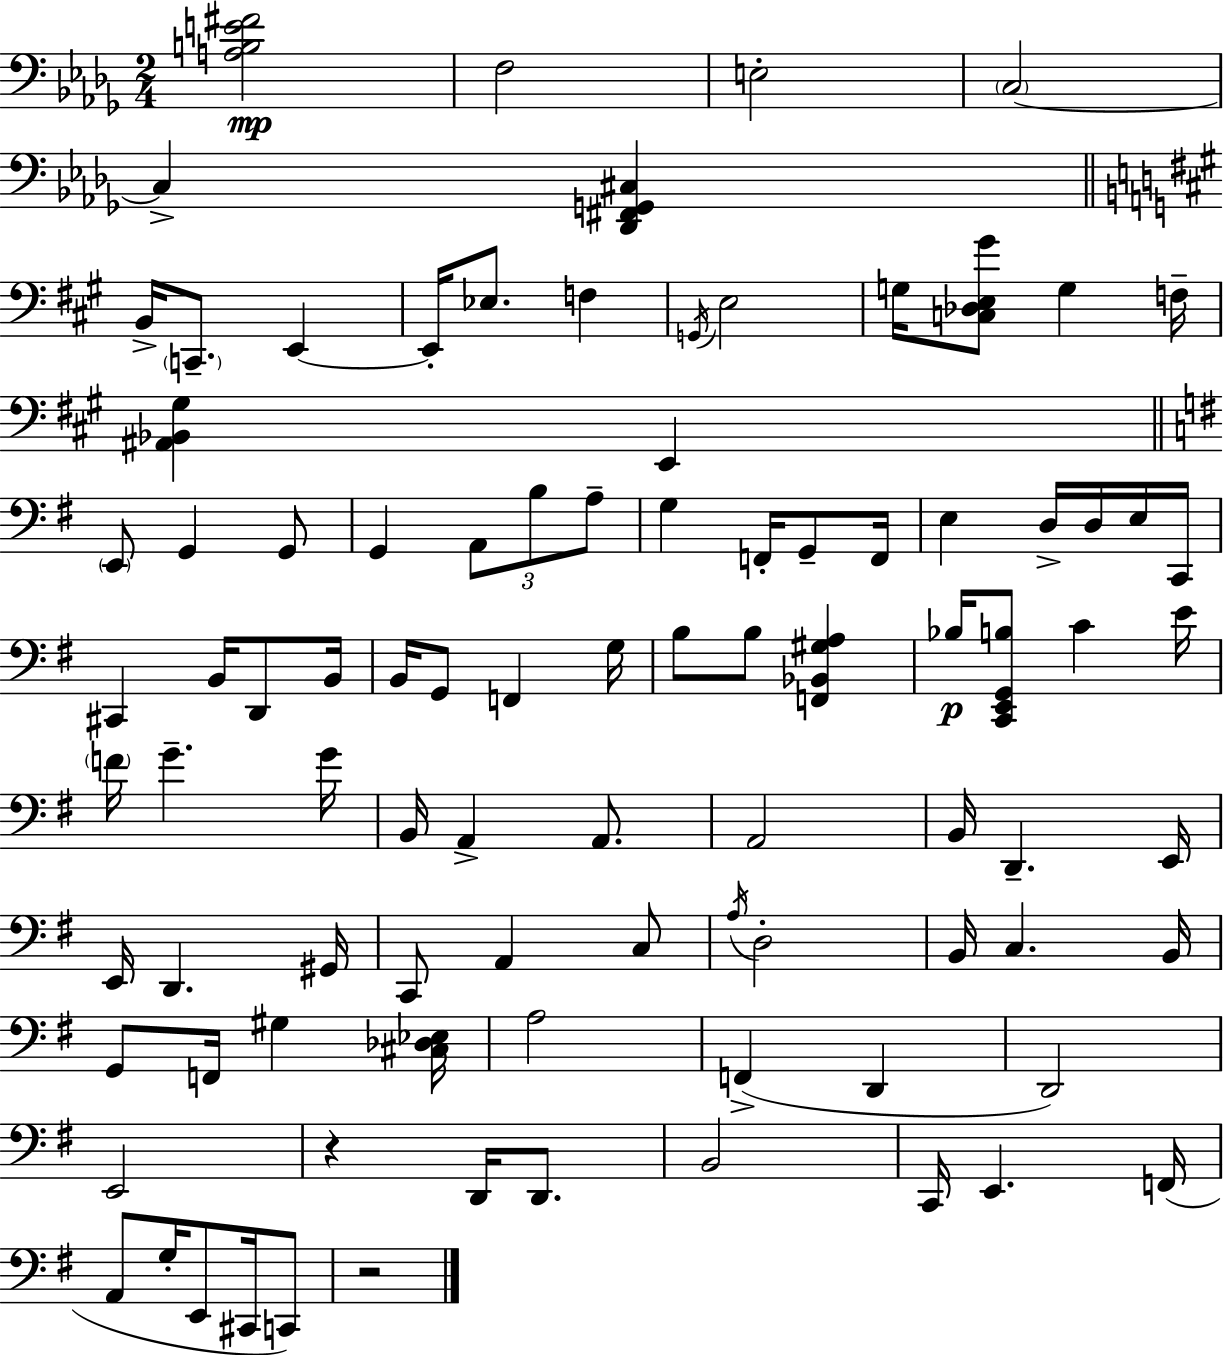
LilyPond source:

{
  \clef bass
  \numericTimeSignature
  \time 2/4
  \key bes \minor
  <a b e' fis'>2\mp | f2 | e2-. | \parenthesize c2~ | \break c4-> <des, fis, g, cis>4 | \bar "||" \break \key a \major b,16-> \parenthesize c,8.-- e,4~ | e,16-. ees8. f4 | \acciaccatura { g,16 } e2 | g16 <c des e gis'>8 g4 f16-- | \break <ais, bes, gis>4 e,4 | \bar "||" \break \key e \minor \parenthesize e,8 g,4 g,8 | g,4 \tuplet 3/2 { a,8 b8 a8-- } | g4 f,16-. g,8-- f,16 | e4 d16-> d16 e16 c,16 | \break cis,4 b,16 d,8 b,16 | b,16 g,8 f,4 g16 | b8 b8 <f, bes, gis a>4 | bes16\p <c, e, g, b>8 c'4 e'16 | \break \parenthesize f'16 g'4.-- g'16 | b,16 a,4-> a,8. | a,2 | b,16 d,4.-- e,16 | \break e,16 d,4. gis,16 | c,8 a,4 c8 | \acciaccatura { a16 } d2-. | b,16 c4. b,16 | \break g,8 f,16 gis4 <cis des ees>16 | a2 | f,4->( d,4 | d,2) | \break e,2 | r4 d,16 d,8. | b,2 | c,16 e,4. f,16( | \break a,8 g16-. e,8 cis,16 c,8) | r2 | \bar "|."
}